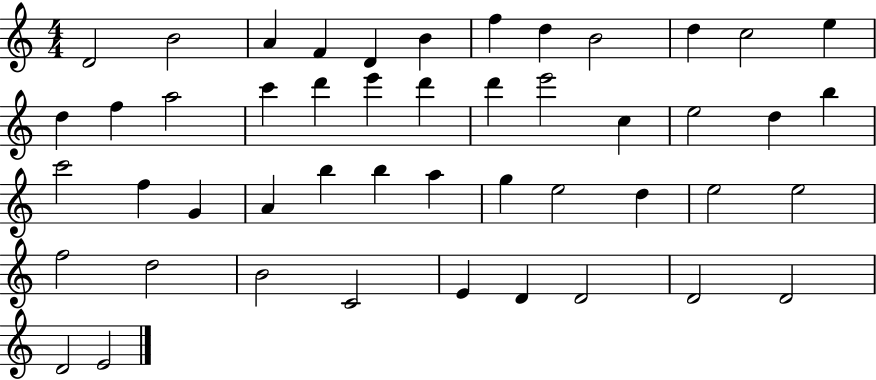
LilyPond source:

{
  \clef treble
  \numericTimeSignature
  \time 4/4
  \key c \major
  d'2 b'2 | a'4 f'4 d'4 b'4 | f''4 d''4 b'2 | d''4 c''2 e''4 | \break d''4 f''4 a''2 | c'''4 d'''4 e'''4 d'''4 | d'''4 e'''2 c''4 | e''2 d''4 b''4 | \break c'''2 f''4 g'4 | a'4 b''4 b''4 a''4 | g''4 e''2 d''4 | e''2 e''2 | \break f''2 d''2 | b'2 c'2 | e'4 d'4 d'2 | d'2 d'2 | \break d'2 e'2 | \bar "|."
}